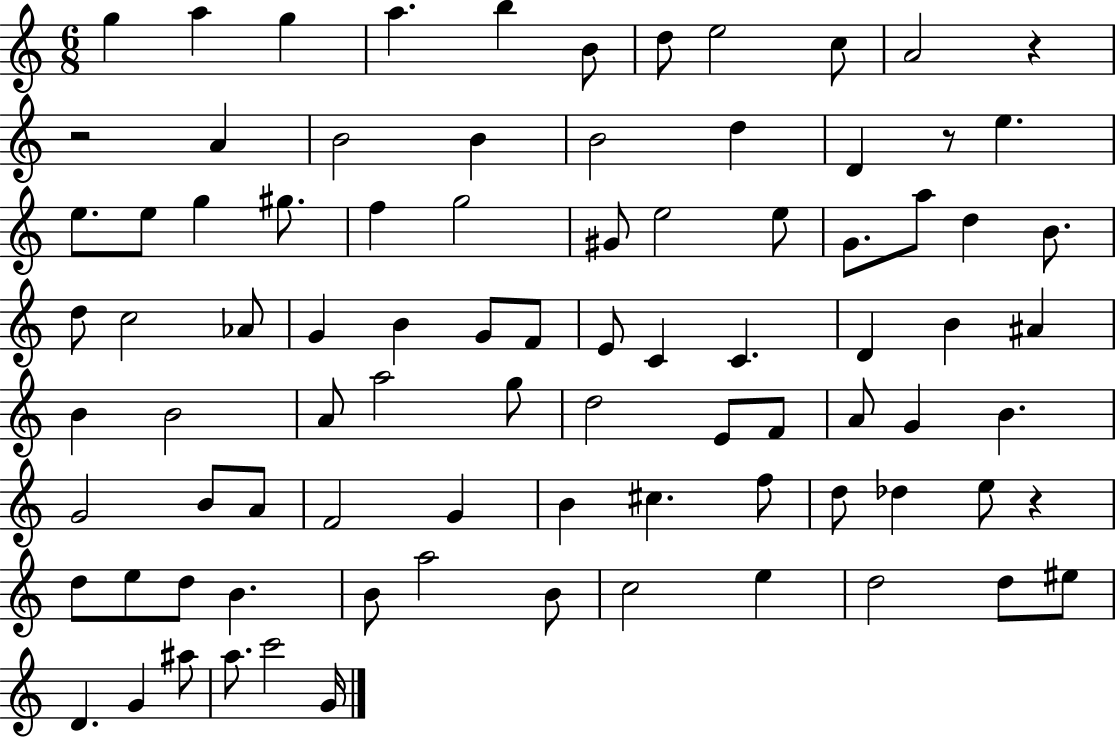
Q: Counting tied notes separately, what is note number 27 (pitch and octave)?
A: G4